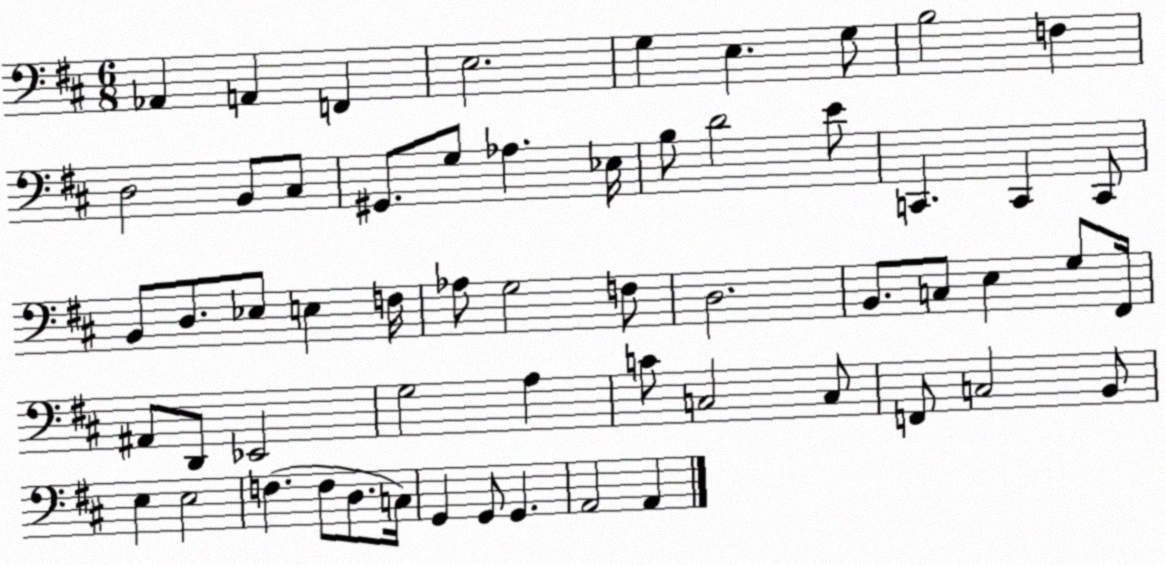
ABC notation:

X:1
T:
M:6/8
L:1/8
K:D clef=bass
_A,,2 =A,,2 =F,,2 | E,6 | G,2 E,3 G, | B,4 =F,2 |
D,4 B,, C, | ^G,,3/2 =G, _A,3 _E,/2 | B, D4 E | =C,,3 =C,,2 =C,, |
B,, D,3/2 _E, =E,2 =F,/2 | _A, G,4 =F, | D,6 | B,,3/2 =C, E,2 G, F,,/2 |
^A,, D,, _E,,4 | G,4 A,2 | =C =C,4 =C, | =F,, =C,4 B,, |
E,2 E,4 | (=F,3 =F, D,3/2 =C,/2) | G,,2 G,, G,,3 | A,,4 A,,2 |]